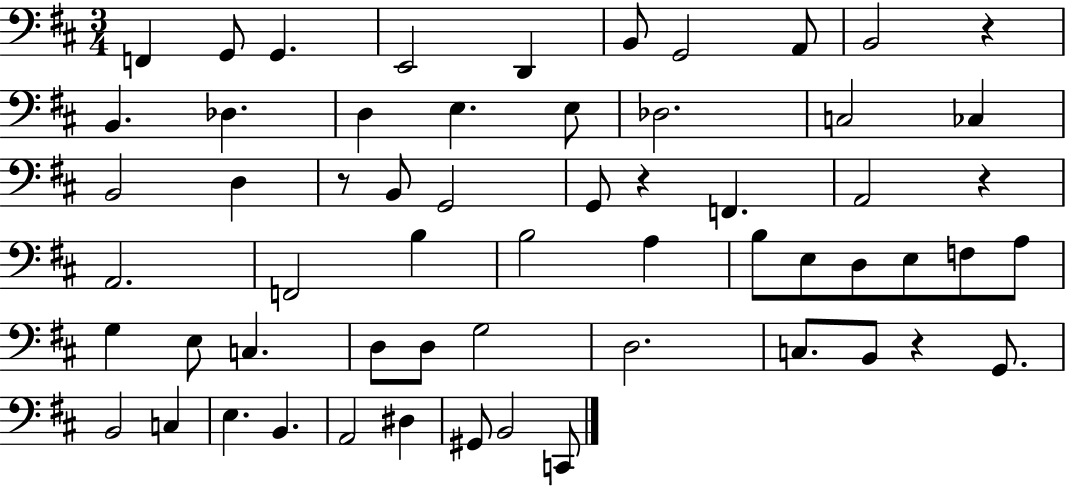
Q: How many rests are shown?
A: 5